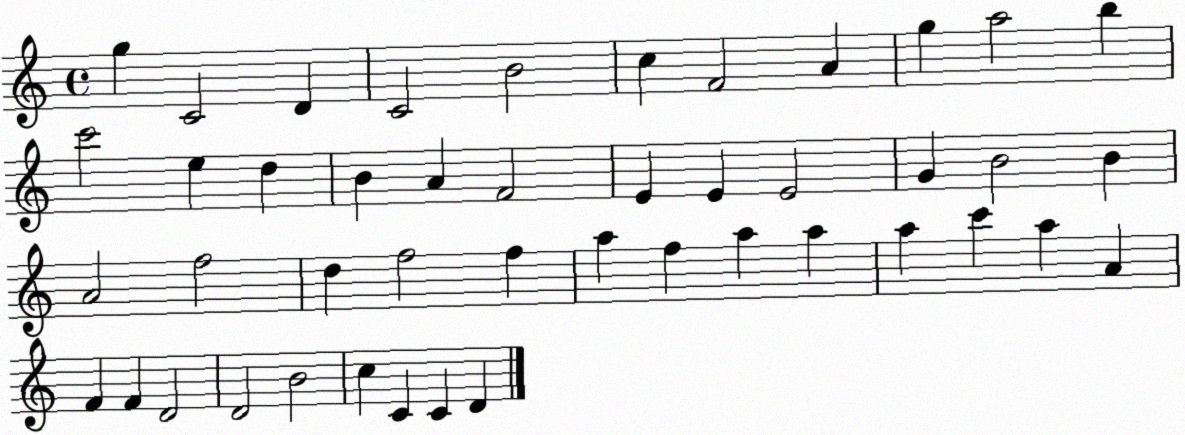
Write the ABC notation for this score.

X:1
T:
M:C
L:1/8
K:C
g2 C4 D2 | C4 B4 | c2 F4 A2 | g2 a4 b2 |
c'4 e2 d2 | B2 A2 F4 | E2 E2 E4 | G2 B4 B2 |
A4 f4 | d2 f4 f2 | a2 f2 a2 a2 | a2 c'2 a2 A2 |
F2 F2 D4 | D4 B4 | c2 C2 C2 D2 |]